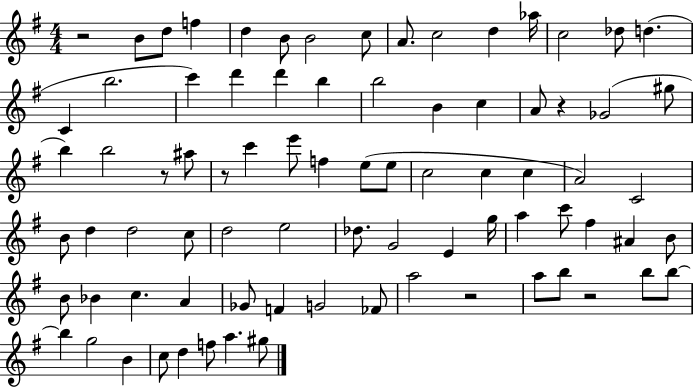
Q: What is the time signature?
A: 4/4